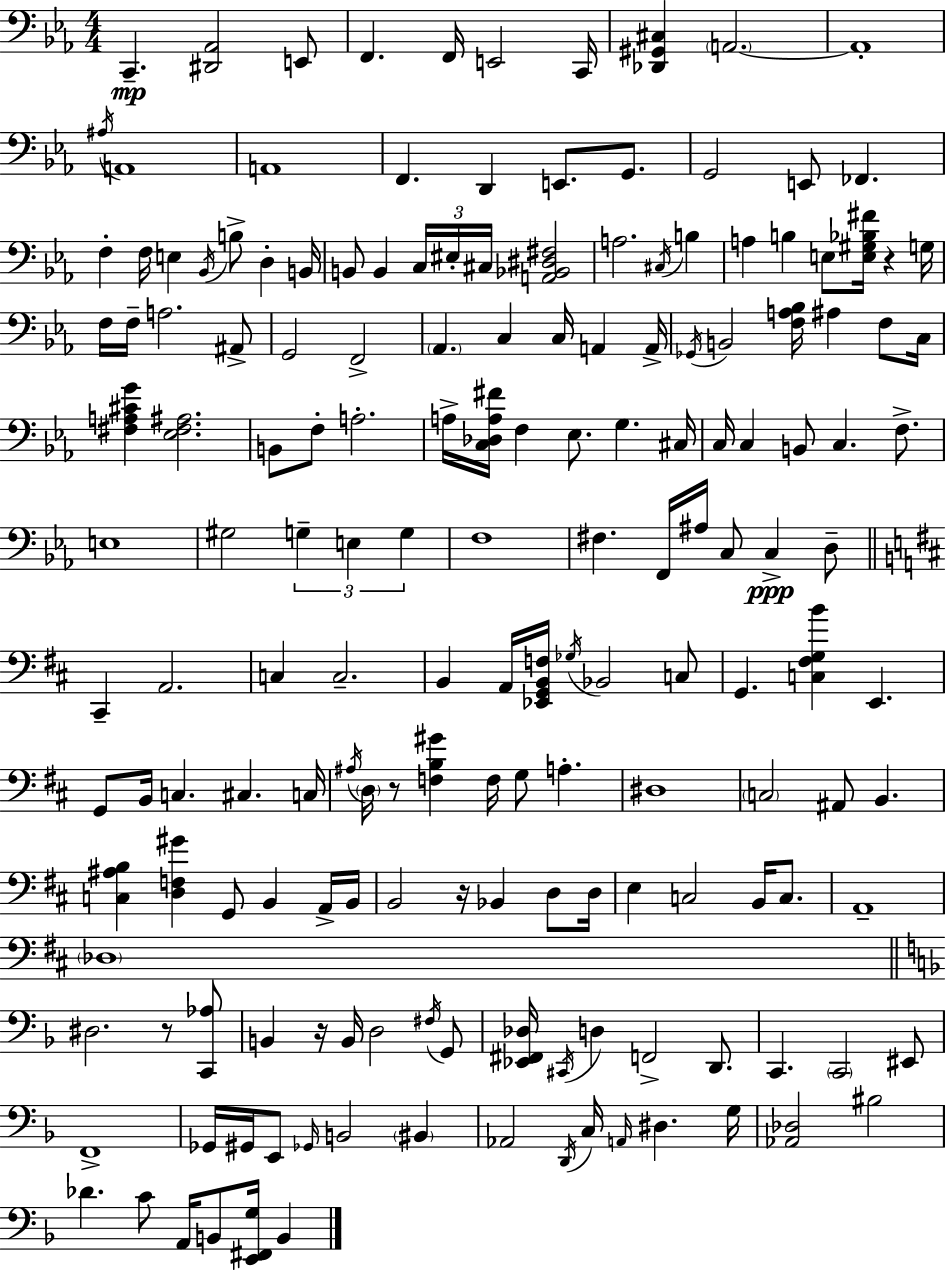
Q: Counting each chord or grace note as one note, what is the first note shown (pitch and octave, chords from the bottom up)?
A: C2